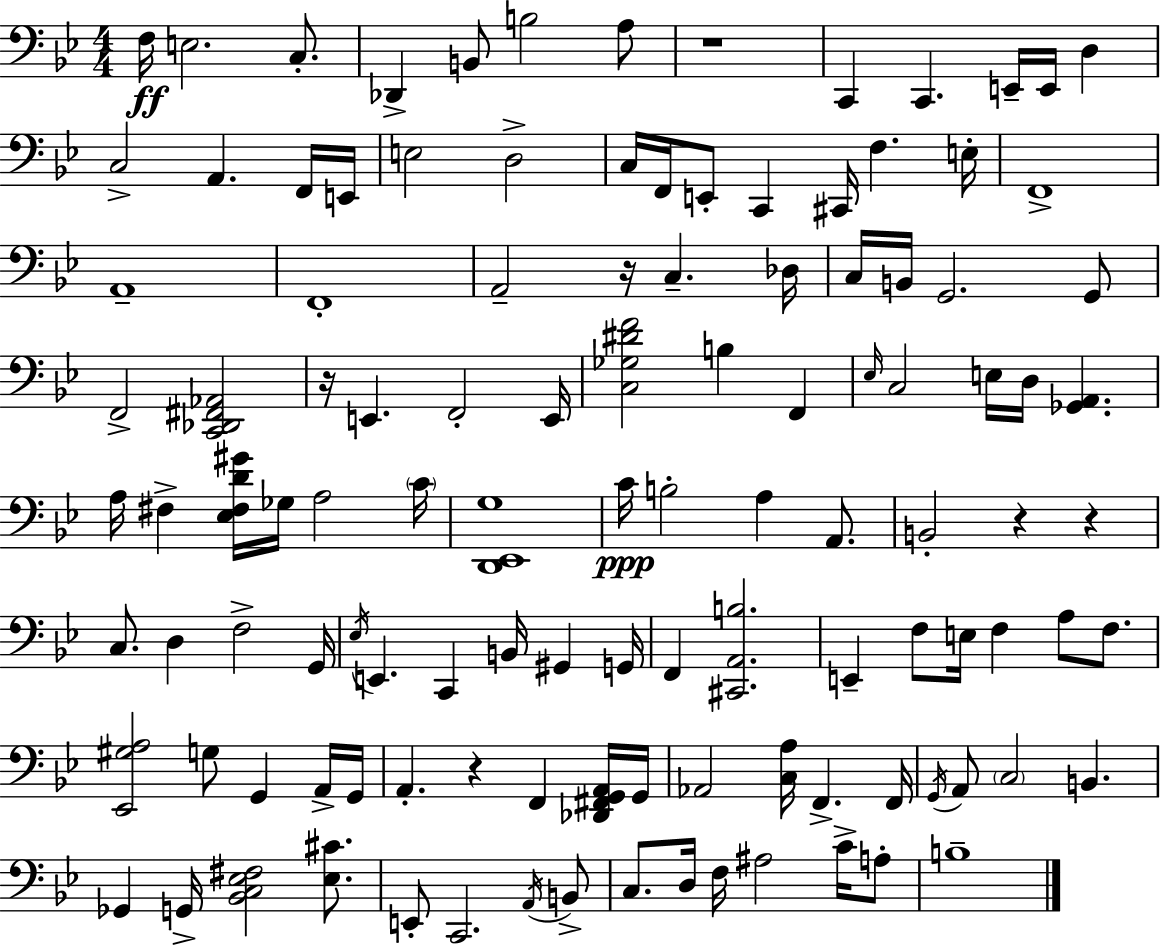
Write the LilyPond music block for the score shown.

{
  \clef bass
  \numericTimeSignature
  \time 4/4
  \key g \minor
  f16\ff e2. c8.-. | des,4-> b,8 b2 a8 | r1 | c,4 c,4. e,16-- e,16 d4 | \break c2-> a,4. f,16 e,16 | e2 d2-> | c16 f,16 e,8-. c,4 cis,16 f4. e16-. | f,1-> | \break a,1-- | f,1-. | a,2-- r16 c4.-- des16 | c16 b,16 g,2. g,8 | \break f,2-> <c, des, fis, aes,>2 | r16 e,4. f,2-. e,16 | <c ges dis' f'>2 b4 f,4 | \grace { ees16 } c2 e16 d16 <ges, a,>4. | \break a16 fis4-> <ees fis d' gis'>16 ges16 a2 \parenthesize c'16 | <d, ees, g>1 | c'16\ppp b2-. a4 a,8. | b,2-. r4 r4 | \break c8. d4 f2-> g,16 | \acciaccatura { ees16 } e,4. c,4 b,16 gis,4 g,16 | f,4 <cis, a, b>2. | e,4-- f8 e16 f4 a8 f8. | \break <ees, gis a>2 g8 g,4 a,16-> g,16 | a,4.-. r4 f,4 <des, fis, g, a,>16 g,16 | aes,2 <c a>16 f,4.-> f,16 | \acciaccatura { g,16 } a,8 \parenthesize c2 b,4. | \break ges,4 g,16-> <bes, c ees fis>2 <ees cis'>8. | e,8-. c,2. \acciaccatura { a,16 } b,8-> | c8. d16 f16 ais2 c'16-> a8-. | b1-- | \break \bar "|."
}